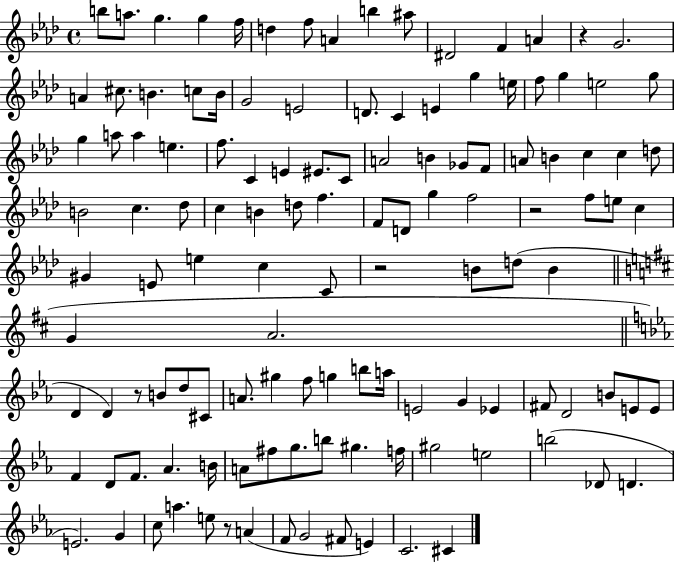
{
  \clef treble
  \time 4/4
  \defaultTimeSignature
  \key aes \major
  b''8 a''8. g''4. g''4 f''16 | d''4 f''8 a'4 b''4 ais''8 | dis'2 f'4 a'4 | r4 g'2. | \break a'4 cis''8. b'4. c''8 b'16 | g'2 e'2 | d'8. c'4 e'4 g''4 e''16 | f''8 g''4 e''2 g''8 | \break g''4 a''8 a''4 e''4. | f''8. c'4 e'4 eis'8. c'8 | a'2 b'4 ges'8 f'8 | a'8 b'4 c''4 c''4 d''8 | \break b'2 c''4. des''8 | c''4 b'4 d''8 f''4. | f'8 d'8 g''4 f''2 | r2 f''8 e''8 c''4 | \break gis'4 e'8 e''4 c''4 c'8 | r2 b'8 d''8( b'4 | \bar "||" \break \key d \major g'4 a'2. | \bar "||" \break \key c \minor d'4 d'4) r8 b'8 d''8 cis'8 | a'8. gis''4 f''8 g''4 b''8 a''16 | e'2 g'4 ees'4 | fis'8 d'2 b'8 e'8 e'8 | \break f'4 d'8 f'8. aes'4. b'16 | a'8 fis''8 g''8. b''8 gis''4. f''16 | gis''2 e''2 | b''2( des'8 d'4. | \break e'2.) g'4 | c''8 a''4. e''8 r8 a'4( | f'8 g'2 fis'8 e'4) | c'2. cis'4 | \break \bar "|."
}